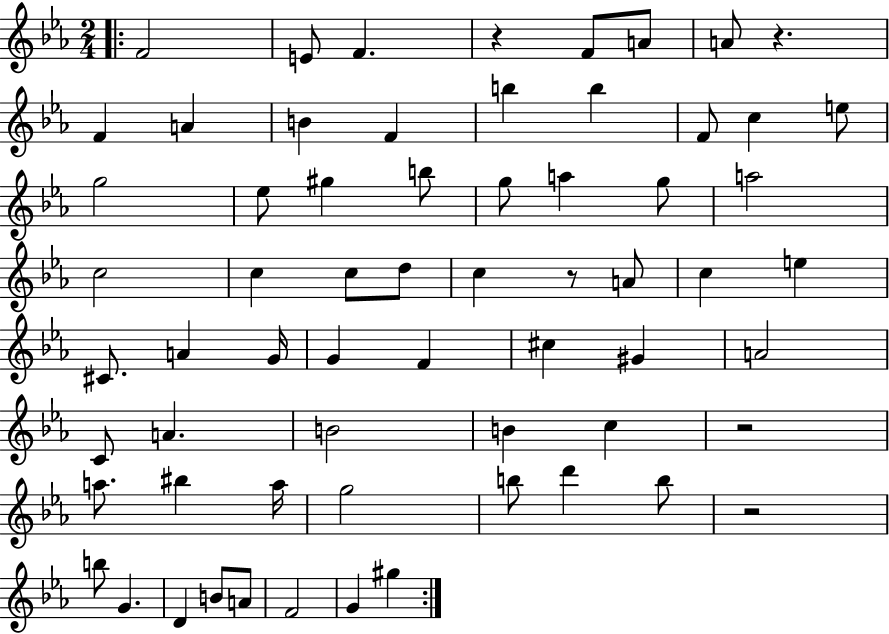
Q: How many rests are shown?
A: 5